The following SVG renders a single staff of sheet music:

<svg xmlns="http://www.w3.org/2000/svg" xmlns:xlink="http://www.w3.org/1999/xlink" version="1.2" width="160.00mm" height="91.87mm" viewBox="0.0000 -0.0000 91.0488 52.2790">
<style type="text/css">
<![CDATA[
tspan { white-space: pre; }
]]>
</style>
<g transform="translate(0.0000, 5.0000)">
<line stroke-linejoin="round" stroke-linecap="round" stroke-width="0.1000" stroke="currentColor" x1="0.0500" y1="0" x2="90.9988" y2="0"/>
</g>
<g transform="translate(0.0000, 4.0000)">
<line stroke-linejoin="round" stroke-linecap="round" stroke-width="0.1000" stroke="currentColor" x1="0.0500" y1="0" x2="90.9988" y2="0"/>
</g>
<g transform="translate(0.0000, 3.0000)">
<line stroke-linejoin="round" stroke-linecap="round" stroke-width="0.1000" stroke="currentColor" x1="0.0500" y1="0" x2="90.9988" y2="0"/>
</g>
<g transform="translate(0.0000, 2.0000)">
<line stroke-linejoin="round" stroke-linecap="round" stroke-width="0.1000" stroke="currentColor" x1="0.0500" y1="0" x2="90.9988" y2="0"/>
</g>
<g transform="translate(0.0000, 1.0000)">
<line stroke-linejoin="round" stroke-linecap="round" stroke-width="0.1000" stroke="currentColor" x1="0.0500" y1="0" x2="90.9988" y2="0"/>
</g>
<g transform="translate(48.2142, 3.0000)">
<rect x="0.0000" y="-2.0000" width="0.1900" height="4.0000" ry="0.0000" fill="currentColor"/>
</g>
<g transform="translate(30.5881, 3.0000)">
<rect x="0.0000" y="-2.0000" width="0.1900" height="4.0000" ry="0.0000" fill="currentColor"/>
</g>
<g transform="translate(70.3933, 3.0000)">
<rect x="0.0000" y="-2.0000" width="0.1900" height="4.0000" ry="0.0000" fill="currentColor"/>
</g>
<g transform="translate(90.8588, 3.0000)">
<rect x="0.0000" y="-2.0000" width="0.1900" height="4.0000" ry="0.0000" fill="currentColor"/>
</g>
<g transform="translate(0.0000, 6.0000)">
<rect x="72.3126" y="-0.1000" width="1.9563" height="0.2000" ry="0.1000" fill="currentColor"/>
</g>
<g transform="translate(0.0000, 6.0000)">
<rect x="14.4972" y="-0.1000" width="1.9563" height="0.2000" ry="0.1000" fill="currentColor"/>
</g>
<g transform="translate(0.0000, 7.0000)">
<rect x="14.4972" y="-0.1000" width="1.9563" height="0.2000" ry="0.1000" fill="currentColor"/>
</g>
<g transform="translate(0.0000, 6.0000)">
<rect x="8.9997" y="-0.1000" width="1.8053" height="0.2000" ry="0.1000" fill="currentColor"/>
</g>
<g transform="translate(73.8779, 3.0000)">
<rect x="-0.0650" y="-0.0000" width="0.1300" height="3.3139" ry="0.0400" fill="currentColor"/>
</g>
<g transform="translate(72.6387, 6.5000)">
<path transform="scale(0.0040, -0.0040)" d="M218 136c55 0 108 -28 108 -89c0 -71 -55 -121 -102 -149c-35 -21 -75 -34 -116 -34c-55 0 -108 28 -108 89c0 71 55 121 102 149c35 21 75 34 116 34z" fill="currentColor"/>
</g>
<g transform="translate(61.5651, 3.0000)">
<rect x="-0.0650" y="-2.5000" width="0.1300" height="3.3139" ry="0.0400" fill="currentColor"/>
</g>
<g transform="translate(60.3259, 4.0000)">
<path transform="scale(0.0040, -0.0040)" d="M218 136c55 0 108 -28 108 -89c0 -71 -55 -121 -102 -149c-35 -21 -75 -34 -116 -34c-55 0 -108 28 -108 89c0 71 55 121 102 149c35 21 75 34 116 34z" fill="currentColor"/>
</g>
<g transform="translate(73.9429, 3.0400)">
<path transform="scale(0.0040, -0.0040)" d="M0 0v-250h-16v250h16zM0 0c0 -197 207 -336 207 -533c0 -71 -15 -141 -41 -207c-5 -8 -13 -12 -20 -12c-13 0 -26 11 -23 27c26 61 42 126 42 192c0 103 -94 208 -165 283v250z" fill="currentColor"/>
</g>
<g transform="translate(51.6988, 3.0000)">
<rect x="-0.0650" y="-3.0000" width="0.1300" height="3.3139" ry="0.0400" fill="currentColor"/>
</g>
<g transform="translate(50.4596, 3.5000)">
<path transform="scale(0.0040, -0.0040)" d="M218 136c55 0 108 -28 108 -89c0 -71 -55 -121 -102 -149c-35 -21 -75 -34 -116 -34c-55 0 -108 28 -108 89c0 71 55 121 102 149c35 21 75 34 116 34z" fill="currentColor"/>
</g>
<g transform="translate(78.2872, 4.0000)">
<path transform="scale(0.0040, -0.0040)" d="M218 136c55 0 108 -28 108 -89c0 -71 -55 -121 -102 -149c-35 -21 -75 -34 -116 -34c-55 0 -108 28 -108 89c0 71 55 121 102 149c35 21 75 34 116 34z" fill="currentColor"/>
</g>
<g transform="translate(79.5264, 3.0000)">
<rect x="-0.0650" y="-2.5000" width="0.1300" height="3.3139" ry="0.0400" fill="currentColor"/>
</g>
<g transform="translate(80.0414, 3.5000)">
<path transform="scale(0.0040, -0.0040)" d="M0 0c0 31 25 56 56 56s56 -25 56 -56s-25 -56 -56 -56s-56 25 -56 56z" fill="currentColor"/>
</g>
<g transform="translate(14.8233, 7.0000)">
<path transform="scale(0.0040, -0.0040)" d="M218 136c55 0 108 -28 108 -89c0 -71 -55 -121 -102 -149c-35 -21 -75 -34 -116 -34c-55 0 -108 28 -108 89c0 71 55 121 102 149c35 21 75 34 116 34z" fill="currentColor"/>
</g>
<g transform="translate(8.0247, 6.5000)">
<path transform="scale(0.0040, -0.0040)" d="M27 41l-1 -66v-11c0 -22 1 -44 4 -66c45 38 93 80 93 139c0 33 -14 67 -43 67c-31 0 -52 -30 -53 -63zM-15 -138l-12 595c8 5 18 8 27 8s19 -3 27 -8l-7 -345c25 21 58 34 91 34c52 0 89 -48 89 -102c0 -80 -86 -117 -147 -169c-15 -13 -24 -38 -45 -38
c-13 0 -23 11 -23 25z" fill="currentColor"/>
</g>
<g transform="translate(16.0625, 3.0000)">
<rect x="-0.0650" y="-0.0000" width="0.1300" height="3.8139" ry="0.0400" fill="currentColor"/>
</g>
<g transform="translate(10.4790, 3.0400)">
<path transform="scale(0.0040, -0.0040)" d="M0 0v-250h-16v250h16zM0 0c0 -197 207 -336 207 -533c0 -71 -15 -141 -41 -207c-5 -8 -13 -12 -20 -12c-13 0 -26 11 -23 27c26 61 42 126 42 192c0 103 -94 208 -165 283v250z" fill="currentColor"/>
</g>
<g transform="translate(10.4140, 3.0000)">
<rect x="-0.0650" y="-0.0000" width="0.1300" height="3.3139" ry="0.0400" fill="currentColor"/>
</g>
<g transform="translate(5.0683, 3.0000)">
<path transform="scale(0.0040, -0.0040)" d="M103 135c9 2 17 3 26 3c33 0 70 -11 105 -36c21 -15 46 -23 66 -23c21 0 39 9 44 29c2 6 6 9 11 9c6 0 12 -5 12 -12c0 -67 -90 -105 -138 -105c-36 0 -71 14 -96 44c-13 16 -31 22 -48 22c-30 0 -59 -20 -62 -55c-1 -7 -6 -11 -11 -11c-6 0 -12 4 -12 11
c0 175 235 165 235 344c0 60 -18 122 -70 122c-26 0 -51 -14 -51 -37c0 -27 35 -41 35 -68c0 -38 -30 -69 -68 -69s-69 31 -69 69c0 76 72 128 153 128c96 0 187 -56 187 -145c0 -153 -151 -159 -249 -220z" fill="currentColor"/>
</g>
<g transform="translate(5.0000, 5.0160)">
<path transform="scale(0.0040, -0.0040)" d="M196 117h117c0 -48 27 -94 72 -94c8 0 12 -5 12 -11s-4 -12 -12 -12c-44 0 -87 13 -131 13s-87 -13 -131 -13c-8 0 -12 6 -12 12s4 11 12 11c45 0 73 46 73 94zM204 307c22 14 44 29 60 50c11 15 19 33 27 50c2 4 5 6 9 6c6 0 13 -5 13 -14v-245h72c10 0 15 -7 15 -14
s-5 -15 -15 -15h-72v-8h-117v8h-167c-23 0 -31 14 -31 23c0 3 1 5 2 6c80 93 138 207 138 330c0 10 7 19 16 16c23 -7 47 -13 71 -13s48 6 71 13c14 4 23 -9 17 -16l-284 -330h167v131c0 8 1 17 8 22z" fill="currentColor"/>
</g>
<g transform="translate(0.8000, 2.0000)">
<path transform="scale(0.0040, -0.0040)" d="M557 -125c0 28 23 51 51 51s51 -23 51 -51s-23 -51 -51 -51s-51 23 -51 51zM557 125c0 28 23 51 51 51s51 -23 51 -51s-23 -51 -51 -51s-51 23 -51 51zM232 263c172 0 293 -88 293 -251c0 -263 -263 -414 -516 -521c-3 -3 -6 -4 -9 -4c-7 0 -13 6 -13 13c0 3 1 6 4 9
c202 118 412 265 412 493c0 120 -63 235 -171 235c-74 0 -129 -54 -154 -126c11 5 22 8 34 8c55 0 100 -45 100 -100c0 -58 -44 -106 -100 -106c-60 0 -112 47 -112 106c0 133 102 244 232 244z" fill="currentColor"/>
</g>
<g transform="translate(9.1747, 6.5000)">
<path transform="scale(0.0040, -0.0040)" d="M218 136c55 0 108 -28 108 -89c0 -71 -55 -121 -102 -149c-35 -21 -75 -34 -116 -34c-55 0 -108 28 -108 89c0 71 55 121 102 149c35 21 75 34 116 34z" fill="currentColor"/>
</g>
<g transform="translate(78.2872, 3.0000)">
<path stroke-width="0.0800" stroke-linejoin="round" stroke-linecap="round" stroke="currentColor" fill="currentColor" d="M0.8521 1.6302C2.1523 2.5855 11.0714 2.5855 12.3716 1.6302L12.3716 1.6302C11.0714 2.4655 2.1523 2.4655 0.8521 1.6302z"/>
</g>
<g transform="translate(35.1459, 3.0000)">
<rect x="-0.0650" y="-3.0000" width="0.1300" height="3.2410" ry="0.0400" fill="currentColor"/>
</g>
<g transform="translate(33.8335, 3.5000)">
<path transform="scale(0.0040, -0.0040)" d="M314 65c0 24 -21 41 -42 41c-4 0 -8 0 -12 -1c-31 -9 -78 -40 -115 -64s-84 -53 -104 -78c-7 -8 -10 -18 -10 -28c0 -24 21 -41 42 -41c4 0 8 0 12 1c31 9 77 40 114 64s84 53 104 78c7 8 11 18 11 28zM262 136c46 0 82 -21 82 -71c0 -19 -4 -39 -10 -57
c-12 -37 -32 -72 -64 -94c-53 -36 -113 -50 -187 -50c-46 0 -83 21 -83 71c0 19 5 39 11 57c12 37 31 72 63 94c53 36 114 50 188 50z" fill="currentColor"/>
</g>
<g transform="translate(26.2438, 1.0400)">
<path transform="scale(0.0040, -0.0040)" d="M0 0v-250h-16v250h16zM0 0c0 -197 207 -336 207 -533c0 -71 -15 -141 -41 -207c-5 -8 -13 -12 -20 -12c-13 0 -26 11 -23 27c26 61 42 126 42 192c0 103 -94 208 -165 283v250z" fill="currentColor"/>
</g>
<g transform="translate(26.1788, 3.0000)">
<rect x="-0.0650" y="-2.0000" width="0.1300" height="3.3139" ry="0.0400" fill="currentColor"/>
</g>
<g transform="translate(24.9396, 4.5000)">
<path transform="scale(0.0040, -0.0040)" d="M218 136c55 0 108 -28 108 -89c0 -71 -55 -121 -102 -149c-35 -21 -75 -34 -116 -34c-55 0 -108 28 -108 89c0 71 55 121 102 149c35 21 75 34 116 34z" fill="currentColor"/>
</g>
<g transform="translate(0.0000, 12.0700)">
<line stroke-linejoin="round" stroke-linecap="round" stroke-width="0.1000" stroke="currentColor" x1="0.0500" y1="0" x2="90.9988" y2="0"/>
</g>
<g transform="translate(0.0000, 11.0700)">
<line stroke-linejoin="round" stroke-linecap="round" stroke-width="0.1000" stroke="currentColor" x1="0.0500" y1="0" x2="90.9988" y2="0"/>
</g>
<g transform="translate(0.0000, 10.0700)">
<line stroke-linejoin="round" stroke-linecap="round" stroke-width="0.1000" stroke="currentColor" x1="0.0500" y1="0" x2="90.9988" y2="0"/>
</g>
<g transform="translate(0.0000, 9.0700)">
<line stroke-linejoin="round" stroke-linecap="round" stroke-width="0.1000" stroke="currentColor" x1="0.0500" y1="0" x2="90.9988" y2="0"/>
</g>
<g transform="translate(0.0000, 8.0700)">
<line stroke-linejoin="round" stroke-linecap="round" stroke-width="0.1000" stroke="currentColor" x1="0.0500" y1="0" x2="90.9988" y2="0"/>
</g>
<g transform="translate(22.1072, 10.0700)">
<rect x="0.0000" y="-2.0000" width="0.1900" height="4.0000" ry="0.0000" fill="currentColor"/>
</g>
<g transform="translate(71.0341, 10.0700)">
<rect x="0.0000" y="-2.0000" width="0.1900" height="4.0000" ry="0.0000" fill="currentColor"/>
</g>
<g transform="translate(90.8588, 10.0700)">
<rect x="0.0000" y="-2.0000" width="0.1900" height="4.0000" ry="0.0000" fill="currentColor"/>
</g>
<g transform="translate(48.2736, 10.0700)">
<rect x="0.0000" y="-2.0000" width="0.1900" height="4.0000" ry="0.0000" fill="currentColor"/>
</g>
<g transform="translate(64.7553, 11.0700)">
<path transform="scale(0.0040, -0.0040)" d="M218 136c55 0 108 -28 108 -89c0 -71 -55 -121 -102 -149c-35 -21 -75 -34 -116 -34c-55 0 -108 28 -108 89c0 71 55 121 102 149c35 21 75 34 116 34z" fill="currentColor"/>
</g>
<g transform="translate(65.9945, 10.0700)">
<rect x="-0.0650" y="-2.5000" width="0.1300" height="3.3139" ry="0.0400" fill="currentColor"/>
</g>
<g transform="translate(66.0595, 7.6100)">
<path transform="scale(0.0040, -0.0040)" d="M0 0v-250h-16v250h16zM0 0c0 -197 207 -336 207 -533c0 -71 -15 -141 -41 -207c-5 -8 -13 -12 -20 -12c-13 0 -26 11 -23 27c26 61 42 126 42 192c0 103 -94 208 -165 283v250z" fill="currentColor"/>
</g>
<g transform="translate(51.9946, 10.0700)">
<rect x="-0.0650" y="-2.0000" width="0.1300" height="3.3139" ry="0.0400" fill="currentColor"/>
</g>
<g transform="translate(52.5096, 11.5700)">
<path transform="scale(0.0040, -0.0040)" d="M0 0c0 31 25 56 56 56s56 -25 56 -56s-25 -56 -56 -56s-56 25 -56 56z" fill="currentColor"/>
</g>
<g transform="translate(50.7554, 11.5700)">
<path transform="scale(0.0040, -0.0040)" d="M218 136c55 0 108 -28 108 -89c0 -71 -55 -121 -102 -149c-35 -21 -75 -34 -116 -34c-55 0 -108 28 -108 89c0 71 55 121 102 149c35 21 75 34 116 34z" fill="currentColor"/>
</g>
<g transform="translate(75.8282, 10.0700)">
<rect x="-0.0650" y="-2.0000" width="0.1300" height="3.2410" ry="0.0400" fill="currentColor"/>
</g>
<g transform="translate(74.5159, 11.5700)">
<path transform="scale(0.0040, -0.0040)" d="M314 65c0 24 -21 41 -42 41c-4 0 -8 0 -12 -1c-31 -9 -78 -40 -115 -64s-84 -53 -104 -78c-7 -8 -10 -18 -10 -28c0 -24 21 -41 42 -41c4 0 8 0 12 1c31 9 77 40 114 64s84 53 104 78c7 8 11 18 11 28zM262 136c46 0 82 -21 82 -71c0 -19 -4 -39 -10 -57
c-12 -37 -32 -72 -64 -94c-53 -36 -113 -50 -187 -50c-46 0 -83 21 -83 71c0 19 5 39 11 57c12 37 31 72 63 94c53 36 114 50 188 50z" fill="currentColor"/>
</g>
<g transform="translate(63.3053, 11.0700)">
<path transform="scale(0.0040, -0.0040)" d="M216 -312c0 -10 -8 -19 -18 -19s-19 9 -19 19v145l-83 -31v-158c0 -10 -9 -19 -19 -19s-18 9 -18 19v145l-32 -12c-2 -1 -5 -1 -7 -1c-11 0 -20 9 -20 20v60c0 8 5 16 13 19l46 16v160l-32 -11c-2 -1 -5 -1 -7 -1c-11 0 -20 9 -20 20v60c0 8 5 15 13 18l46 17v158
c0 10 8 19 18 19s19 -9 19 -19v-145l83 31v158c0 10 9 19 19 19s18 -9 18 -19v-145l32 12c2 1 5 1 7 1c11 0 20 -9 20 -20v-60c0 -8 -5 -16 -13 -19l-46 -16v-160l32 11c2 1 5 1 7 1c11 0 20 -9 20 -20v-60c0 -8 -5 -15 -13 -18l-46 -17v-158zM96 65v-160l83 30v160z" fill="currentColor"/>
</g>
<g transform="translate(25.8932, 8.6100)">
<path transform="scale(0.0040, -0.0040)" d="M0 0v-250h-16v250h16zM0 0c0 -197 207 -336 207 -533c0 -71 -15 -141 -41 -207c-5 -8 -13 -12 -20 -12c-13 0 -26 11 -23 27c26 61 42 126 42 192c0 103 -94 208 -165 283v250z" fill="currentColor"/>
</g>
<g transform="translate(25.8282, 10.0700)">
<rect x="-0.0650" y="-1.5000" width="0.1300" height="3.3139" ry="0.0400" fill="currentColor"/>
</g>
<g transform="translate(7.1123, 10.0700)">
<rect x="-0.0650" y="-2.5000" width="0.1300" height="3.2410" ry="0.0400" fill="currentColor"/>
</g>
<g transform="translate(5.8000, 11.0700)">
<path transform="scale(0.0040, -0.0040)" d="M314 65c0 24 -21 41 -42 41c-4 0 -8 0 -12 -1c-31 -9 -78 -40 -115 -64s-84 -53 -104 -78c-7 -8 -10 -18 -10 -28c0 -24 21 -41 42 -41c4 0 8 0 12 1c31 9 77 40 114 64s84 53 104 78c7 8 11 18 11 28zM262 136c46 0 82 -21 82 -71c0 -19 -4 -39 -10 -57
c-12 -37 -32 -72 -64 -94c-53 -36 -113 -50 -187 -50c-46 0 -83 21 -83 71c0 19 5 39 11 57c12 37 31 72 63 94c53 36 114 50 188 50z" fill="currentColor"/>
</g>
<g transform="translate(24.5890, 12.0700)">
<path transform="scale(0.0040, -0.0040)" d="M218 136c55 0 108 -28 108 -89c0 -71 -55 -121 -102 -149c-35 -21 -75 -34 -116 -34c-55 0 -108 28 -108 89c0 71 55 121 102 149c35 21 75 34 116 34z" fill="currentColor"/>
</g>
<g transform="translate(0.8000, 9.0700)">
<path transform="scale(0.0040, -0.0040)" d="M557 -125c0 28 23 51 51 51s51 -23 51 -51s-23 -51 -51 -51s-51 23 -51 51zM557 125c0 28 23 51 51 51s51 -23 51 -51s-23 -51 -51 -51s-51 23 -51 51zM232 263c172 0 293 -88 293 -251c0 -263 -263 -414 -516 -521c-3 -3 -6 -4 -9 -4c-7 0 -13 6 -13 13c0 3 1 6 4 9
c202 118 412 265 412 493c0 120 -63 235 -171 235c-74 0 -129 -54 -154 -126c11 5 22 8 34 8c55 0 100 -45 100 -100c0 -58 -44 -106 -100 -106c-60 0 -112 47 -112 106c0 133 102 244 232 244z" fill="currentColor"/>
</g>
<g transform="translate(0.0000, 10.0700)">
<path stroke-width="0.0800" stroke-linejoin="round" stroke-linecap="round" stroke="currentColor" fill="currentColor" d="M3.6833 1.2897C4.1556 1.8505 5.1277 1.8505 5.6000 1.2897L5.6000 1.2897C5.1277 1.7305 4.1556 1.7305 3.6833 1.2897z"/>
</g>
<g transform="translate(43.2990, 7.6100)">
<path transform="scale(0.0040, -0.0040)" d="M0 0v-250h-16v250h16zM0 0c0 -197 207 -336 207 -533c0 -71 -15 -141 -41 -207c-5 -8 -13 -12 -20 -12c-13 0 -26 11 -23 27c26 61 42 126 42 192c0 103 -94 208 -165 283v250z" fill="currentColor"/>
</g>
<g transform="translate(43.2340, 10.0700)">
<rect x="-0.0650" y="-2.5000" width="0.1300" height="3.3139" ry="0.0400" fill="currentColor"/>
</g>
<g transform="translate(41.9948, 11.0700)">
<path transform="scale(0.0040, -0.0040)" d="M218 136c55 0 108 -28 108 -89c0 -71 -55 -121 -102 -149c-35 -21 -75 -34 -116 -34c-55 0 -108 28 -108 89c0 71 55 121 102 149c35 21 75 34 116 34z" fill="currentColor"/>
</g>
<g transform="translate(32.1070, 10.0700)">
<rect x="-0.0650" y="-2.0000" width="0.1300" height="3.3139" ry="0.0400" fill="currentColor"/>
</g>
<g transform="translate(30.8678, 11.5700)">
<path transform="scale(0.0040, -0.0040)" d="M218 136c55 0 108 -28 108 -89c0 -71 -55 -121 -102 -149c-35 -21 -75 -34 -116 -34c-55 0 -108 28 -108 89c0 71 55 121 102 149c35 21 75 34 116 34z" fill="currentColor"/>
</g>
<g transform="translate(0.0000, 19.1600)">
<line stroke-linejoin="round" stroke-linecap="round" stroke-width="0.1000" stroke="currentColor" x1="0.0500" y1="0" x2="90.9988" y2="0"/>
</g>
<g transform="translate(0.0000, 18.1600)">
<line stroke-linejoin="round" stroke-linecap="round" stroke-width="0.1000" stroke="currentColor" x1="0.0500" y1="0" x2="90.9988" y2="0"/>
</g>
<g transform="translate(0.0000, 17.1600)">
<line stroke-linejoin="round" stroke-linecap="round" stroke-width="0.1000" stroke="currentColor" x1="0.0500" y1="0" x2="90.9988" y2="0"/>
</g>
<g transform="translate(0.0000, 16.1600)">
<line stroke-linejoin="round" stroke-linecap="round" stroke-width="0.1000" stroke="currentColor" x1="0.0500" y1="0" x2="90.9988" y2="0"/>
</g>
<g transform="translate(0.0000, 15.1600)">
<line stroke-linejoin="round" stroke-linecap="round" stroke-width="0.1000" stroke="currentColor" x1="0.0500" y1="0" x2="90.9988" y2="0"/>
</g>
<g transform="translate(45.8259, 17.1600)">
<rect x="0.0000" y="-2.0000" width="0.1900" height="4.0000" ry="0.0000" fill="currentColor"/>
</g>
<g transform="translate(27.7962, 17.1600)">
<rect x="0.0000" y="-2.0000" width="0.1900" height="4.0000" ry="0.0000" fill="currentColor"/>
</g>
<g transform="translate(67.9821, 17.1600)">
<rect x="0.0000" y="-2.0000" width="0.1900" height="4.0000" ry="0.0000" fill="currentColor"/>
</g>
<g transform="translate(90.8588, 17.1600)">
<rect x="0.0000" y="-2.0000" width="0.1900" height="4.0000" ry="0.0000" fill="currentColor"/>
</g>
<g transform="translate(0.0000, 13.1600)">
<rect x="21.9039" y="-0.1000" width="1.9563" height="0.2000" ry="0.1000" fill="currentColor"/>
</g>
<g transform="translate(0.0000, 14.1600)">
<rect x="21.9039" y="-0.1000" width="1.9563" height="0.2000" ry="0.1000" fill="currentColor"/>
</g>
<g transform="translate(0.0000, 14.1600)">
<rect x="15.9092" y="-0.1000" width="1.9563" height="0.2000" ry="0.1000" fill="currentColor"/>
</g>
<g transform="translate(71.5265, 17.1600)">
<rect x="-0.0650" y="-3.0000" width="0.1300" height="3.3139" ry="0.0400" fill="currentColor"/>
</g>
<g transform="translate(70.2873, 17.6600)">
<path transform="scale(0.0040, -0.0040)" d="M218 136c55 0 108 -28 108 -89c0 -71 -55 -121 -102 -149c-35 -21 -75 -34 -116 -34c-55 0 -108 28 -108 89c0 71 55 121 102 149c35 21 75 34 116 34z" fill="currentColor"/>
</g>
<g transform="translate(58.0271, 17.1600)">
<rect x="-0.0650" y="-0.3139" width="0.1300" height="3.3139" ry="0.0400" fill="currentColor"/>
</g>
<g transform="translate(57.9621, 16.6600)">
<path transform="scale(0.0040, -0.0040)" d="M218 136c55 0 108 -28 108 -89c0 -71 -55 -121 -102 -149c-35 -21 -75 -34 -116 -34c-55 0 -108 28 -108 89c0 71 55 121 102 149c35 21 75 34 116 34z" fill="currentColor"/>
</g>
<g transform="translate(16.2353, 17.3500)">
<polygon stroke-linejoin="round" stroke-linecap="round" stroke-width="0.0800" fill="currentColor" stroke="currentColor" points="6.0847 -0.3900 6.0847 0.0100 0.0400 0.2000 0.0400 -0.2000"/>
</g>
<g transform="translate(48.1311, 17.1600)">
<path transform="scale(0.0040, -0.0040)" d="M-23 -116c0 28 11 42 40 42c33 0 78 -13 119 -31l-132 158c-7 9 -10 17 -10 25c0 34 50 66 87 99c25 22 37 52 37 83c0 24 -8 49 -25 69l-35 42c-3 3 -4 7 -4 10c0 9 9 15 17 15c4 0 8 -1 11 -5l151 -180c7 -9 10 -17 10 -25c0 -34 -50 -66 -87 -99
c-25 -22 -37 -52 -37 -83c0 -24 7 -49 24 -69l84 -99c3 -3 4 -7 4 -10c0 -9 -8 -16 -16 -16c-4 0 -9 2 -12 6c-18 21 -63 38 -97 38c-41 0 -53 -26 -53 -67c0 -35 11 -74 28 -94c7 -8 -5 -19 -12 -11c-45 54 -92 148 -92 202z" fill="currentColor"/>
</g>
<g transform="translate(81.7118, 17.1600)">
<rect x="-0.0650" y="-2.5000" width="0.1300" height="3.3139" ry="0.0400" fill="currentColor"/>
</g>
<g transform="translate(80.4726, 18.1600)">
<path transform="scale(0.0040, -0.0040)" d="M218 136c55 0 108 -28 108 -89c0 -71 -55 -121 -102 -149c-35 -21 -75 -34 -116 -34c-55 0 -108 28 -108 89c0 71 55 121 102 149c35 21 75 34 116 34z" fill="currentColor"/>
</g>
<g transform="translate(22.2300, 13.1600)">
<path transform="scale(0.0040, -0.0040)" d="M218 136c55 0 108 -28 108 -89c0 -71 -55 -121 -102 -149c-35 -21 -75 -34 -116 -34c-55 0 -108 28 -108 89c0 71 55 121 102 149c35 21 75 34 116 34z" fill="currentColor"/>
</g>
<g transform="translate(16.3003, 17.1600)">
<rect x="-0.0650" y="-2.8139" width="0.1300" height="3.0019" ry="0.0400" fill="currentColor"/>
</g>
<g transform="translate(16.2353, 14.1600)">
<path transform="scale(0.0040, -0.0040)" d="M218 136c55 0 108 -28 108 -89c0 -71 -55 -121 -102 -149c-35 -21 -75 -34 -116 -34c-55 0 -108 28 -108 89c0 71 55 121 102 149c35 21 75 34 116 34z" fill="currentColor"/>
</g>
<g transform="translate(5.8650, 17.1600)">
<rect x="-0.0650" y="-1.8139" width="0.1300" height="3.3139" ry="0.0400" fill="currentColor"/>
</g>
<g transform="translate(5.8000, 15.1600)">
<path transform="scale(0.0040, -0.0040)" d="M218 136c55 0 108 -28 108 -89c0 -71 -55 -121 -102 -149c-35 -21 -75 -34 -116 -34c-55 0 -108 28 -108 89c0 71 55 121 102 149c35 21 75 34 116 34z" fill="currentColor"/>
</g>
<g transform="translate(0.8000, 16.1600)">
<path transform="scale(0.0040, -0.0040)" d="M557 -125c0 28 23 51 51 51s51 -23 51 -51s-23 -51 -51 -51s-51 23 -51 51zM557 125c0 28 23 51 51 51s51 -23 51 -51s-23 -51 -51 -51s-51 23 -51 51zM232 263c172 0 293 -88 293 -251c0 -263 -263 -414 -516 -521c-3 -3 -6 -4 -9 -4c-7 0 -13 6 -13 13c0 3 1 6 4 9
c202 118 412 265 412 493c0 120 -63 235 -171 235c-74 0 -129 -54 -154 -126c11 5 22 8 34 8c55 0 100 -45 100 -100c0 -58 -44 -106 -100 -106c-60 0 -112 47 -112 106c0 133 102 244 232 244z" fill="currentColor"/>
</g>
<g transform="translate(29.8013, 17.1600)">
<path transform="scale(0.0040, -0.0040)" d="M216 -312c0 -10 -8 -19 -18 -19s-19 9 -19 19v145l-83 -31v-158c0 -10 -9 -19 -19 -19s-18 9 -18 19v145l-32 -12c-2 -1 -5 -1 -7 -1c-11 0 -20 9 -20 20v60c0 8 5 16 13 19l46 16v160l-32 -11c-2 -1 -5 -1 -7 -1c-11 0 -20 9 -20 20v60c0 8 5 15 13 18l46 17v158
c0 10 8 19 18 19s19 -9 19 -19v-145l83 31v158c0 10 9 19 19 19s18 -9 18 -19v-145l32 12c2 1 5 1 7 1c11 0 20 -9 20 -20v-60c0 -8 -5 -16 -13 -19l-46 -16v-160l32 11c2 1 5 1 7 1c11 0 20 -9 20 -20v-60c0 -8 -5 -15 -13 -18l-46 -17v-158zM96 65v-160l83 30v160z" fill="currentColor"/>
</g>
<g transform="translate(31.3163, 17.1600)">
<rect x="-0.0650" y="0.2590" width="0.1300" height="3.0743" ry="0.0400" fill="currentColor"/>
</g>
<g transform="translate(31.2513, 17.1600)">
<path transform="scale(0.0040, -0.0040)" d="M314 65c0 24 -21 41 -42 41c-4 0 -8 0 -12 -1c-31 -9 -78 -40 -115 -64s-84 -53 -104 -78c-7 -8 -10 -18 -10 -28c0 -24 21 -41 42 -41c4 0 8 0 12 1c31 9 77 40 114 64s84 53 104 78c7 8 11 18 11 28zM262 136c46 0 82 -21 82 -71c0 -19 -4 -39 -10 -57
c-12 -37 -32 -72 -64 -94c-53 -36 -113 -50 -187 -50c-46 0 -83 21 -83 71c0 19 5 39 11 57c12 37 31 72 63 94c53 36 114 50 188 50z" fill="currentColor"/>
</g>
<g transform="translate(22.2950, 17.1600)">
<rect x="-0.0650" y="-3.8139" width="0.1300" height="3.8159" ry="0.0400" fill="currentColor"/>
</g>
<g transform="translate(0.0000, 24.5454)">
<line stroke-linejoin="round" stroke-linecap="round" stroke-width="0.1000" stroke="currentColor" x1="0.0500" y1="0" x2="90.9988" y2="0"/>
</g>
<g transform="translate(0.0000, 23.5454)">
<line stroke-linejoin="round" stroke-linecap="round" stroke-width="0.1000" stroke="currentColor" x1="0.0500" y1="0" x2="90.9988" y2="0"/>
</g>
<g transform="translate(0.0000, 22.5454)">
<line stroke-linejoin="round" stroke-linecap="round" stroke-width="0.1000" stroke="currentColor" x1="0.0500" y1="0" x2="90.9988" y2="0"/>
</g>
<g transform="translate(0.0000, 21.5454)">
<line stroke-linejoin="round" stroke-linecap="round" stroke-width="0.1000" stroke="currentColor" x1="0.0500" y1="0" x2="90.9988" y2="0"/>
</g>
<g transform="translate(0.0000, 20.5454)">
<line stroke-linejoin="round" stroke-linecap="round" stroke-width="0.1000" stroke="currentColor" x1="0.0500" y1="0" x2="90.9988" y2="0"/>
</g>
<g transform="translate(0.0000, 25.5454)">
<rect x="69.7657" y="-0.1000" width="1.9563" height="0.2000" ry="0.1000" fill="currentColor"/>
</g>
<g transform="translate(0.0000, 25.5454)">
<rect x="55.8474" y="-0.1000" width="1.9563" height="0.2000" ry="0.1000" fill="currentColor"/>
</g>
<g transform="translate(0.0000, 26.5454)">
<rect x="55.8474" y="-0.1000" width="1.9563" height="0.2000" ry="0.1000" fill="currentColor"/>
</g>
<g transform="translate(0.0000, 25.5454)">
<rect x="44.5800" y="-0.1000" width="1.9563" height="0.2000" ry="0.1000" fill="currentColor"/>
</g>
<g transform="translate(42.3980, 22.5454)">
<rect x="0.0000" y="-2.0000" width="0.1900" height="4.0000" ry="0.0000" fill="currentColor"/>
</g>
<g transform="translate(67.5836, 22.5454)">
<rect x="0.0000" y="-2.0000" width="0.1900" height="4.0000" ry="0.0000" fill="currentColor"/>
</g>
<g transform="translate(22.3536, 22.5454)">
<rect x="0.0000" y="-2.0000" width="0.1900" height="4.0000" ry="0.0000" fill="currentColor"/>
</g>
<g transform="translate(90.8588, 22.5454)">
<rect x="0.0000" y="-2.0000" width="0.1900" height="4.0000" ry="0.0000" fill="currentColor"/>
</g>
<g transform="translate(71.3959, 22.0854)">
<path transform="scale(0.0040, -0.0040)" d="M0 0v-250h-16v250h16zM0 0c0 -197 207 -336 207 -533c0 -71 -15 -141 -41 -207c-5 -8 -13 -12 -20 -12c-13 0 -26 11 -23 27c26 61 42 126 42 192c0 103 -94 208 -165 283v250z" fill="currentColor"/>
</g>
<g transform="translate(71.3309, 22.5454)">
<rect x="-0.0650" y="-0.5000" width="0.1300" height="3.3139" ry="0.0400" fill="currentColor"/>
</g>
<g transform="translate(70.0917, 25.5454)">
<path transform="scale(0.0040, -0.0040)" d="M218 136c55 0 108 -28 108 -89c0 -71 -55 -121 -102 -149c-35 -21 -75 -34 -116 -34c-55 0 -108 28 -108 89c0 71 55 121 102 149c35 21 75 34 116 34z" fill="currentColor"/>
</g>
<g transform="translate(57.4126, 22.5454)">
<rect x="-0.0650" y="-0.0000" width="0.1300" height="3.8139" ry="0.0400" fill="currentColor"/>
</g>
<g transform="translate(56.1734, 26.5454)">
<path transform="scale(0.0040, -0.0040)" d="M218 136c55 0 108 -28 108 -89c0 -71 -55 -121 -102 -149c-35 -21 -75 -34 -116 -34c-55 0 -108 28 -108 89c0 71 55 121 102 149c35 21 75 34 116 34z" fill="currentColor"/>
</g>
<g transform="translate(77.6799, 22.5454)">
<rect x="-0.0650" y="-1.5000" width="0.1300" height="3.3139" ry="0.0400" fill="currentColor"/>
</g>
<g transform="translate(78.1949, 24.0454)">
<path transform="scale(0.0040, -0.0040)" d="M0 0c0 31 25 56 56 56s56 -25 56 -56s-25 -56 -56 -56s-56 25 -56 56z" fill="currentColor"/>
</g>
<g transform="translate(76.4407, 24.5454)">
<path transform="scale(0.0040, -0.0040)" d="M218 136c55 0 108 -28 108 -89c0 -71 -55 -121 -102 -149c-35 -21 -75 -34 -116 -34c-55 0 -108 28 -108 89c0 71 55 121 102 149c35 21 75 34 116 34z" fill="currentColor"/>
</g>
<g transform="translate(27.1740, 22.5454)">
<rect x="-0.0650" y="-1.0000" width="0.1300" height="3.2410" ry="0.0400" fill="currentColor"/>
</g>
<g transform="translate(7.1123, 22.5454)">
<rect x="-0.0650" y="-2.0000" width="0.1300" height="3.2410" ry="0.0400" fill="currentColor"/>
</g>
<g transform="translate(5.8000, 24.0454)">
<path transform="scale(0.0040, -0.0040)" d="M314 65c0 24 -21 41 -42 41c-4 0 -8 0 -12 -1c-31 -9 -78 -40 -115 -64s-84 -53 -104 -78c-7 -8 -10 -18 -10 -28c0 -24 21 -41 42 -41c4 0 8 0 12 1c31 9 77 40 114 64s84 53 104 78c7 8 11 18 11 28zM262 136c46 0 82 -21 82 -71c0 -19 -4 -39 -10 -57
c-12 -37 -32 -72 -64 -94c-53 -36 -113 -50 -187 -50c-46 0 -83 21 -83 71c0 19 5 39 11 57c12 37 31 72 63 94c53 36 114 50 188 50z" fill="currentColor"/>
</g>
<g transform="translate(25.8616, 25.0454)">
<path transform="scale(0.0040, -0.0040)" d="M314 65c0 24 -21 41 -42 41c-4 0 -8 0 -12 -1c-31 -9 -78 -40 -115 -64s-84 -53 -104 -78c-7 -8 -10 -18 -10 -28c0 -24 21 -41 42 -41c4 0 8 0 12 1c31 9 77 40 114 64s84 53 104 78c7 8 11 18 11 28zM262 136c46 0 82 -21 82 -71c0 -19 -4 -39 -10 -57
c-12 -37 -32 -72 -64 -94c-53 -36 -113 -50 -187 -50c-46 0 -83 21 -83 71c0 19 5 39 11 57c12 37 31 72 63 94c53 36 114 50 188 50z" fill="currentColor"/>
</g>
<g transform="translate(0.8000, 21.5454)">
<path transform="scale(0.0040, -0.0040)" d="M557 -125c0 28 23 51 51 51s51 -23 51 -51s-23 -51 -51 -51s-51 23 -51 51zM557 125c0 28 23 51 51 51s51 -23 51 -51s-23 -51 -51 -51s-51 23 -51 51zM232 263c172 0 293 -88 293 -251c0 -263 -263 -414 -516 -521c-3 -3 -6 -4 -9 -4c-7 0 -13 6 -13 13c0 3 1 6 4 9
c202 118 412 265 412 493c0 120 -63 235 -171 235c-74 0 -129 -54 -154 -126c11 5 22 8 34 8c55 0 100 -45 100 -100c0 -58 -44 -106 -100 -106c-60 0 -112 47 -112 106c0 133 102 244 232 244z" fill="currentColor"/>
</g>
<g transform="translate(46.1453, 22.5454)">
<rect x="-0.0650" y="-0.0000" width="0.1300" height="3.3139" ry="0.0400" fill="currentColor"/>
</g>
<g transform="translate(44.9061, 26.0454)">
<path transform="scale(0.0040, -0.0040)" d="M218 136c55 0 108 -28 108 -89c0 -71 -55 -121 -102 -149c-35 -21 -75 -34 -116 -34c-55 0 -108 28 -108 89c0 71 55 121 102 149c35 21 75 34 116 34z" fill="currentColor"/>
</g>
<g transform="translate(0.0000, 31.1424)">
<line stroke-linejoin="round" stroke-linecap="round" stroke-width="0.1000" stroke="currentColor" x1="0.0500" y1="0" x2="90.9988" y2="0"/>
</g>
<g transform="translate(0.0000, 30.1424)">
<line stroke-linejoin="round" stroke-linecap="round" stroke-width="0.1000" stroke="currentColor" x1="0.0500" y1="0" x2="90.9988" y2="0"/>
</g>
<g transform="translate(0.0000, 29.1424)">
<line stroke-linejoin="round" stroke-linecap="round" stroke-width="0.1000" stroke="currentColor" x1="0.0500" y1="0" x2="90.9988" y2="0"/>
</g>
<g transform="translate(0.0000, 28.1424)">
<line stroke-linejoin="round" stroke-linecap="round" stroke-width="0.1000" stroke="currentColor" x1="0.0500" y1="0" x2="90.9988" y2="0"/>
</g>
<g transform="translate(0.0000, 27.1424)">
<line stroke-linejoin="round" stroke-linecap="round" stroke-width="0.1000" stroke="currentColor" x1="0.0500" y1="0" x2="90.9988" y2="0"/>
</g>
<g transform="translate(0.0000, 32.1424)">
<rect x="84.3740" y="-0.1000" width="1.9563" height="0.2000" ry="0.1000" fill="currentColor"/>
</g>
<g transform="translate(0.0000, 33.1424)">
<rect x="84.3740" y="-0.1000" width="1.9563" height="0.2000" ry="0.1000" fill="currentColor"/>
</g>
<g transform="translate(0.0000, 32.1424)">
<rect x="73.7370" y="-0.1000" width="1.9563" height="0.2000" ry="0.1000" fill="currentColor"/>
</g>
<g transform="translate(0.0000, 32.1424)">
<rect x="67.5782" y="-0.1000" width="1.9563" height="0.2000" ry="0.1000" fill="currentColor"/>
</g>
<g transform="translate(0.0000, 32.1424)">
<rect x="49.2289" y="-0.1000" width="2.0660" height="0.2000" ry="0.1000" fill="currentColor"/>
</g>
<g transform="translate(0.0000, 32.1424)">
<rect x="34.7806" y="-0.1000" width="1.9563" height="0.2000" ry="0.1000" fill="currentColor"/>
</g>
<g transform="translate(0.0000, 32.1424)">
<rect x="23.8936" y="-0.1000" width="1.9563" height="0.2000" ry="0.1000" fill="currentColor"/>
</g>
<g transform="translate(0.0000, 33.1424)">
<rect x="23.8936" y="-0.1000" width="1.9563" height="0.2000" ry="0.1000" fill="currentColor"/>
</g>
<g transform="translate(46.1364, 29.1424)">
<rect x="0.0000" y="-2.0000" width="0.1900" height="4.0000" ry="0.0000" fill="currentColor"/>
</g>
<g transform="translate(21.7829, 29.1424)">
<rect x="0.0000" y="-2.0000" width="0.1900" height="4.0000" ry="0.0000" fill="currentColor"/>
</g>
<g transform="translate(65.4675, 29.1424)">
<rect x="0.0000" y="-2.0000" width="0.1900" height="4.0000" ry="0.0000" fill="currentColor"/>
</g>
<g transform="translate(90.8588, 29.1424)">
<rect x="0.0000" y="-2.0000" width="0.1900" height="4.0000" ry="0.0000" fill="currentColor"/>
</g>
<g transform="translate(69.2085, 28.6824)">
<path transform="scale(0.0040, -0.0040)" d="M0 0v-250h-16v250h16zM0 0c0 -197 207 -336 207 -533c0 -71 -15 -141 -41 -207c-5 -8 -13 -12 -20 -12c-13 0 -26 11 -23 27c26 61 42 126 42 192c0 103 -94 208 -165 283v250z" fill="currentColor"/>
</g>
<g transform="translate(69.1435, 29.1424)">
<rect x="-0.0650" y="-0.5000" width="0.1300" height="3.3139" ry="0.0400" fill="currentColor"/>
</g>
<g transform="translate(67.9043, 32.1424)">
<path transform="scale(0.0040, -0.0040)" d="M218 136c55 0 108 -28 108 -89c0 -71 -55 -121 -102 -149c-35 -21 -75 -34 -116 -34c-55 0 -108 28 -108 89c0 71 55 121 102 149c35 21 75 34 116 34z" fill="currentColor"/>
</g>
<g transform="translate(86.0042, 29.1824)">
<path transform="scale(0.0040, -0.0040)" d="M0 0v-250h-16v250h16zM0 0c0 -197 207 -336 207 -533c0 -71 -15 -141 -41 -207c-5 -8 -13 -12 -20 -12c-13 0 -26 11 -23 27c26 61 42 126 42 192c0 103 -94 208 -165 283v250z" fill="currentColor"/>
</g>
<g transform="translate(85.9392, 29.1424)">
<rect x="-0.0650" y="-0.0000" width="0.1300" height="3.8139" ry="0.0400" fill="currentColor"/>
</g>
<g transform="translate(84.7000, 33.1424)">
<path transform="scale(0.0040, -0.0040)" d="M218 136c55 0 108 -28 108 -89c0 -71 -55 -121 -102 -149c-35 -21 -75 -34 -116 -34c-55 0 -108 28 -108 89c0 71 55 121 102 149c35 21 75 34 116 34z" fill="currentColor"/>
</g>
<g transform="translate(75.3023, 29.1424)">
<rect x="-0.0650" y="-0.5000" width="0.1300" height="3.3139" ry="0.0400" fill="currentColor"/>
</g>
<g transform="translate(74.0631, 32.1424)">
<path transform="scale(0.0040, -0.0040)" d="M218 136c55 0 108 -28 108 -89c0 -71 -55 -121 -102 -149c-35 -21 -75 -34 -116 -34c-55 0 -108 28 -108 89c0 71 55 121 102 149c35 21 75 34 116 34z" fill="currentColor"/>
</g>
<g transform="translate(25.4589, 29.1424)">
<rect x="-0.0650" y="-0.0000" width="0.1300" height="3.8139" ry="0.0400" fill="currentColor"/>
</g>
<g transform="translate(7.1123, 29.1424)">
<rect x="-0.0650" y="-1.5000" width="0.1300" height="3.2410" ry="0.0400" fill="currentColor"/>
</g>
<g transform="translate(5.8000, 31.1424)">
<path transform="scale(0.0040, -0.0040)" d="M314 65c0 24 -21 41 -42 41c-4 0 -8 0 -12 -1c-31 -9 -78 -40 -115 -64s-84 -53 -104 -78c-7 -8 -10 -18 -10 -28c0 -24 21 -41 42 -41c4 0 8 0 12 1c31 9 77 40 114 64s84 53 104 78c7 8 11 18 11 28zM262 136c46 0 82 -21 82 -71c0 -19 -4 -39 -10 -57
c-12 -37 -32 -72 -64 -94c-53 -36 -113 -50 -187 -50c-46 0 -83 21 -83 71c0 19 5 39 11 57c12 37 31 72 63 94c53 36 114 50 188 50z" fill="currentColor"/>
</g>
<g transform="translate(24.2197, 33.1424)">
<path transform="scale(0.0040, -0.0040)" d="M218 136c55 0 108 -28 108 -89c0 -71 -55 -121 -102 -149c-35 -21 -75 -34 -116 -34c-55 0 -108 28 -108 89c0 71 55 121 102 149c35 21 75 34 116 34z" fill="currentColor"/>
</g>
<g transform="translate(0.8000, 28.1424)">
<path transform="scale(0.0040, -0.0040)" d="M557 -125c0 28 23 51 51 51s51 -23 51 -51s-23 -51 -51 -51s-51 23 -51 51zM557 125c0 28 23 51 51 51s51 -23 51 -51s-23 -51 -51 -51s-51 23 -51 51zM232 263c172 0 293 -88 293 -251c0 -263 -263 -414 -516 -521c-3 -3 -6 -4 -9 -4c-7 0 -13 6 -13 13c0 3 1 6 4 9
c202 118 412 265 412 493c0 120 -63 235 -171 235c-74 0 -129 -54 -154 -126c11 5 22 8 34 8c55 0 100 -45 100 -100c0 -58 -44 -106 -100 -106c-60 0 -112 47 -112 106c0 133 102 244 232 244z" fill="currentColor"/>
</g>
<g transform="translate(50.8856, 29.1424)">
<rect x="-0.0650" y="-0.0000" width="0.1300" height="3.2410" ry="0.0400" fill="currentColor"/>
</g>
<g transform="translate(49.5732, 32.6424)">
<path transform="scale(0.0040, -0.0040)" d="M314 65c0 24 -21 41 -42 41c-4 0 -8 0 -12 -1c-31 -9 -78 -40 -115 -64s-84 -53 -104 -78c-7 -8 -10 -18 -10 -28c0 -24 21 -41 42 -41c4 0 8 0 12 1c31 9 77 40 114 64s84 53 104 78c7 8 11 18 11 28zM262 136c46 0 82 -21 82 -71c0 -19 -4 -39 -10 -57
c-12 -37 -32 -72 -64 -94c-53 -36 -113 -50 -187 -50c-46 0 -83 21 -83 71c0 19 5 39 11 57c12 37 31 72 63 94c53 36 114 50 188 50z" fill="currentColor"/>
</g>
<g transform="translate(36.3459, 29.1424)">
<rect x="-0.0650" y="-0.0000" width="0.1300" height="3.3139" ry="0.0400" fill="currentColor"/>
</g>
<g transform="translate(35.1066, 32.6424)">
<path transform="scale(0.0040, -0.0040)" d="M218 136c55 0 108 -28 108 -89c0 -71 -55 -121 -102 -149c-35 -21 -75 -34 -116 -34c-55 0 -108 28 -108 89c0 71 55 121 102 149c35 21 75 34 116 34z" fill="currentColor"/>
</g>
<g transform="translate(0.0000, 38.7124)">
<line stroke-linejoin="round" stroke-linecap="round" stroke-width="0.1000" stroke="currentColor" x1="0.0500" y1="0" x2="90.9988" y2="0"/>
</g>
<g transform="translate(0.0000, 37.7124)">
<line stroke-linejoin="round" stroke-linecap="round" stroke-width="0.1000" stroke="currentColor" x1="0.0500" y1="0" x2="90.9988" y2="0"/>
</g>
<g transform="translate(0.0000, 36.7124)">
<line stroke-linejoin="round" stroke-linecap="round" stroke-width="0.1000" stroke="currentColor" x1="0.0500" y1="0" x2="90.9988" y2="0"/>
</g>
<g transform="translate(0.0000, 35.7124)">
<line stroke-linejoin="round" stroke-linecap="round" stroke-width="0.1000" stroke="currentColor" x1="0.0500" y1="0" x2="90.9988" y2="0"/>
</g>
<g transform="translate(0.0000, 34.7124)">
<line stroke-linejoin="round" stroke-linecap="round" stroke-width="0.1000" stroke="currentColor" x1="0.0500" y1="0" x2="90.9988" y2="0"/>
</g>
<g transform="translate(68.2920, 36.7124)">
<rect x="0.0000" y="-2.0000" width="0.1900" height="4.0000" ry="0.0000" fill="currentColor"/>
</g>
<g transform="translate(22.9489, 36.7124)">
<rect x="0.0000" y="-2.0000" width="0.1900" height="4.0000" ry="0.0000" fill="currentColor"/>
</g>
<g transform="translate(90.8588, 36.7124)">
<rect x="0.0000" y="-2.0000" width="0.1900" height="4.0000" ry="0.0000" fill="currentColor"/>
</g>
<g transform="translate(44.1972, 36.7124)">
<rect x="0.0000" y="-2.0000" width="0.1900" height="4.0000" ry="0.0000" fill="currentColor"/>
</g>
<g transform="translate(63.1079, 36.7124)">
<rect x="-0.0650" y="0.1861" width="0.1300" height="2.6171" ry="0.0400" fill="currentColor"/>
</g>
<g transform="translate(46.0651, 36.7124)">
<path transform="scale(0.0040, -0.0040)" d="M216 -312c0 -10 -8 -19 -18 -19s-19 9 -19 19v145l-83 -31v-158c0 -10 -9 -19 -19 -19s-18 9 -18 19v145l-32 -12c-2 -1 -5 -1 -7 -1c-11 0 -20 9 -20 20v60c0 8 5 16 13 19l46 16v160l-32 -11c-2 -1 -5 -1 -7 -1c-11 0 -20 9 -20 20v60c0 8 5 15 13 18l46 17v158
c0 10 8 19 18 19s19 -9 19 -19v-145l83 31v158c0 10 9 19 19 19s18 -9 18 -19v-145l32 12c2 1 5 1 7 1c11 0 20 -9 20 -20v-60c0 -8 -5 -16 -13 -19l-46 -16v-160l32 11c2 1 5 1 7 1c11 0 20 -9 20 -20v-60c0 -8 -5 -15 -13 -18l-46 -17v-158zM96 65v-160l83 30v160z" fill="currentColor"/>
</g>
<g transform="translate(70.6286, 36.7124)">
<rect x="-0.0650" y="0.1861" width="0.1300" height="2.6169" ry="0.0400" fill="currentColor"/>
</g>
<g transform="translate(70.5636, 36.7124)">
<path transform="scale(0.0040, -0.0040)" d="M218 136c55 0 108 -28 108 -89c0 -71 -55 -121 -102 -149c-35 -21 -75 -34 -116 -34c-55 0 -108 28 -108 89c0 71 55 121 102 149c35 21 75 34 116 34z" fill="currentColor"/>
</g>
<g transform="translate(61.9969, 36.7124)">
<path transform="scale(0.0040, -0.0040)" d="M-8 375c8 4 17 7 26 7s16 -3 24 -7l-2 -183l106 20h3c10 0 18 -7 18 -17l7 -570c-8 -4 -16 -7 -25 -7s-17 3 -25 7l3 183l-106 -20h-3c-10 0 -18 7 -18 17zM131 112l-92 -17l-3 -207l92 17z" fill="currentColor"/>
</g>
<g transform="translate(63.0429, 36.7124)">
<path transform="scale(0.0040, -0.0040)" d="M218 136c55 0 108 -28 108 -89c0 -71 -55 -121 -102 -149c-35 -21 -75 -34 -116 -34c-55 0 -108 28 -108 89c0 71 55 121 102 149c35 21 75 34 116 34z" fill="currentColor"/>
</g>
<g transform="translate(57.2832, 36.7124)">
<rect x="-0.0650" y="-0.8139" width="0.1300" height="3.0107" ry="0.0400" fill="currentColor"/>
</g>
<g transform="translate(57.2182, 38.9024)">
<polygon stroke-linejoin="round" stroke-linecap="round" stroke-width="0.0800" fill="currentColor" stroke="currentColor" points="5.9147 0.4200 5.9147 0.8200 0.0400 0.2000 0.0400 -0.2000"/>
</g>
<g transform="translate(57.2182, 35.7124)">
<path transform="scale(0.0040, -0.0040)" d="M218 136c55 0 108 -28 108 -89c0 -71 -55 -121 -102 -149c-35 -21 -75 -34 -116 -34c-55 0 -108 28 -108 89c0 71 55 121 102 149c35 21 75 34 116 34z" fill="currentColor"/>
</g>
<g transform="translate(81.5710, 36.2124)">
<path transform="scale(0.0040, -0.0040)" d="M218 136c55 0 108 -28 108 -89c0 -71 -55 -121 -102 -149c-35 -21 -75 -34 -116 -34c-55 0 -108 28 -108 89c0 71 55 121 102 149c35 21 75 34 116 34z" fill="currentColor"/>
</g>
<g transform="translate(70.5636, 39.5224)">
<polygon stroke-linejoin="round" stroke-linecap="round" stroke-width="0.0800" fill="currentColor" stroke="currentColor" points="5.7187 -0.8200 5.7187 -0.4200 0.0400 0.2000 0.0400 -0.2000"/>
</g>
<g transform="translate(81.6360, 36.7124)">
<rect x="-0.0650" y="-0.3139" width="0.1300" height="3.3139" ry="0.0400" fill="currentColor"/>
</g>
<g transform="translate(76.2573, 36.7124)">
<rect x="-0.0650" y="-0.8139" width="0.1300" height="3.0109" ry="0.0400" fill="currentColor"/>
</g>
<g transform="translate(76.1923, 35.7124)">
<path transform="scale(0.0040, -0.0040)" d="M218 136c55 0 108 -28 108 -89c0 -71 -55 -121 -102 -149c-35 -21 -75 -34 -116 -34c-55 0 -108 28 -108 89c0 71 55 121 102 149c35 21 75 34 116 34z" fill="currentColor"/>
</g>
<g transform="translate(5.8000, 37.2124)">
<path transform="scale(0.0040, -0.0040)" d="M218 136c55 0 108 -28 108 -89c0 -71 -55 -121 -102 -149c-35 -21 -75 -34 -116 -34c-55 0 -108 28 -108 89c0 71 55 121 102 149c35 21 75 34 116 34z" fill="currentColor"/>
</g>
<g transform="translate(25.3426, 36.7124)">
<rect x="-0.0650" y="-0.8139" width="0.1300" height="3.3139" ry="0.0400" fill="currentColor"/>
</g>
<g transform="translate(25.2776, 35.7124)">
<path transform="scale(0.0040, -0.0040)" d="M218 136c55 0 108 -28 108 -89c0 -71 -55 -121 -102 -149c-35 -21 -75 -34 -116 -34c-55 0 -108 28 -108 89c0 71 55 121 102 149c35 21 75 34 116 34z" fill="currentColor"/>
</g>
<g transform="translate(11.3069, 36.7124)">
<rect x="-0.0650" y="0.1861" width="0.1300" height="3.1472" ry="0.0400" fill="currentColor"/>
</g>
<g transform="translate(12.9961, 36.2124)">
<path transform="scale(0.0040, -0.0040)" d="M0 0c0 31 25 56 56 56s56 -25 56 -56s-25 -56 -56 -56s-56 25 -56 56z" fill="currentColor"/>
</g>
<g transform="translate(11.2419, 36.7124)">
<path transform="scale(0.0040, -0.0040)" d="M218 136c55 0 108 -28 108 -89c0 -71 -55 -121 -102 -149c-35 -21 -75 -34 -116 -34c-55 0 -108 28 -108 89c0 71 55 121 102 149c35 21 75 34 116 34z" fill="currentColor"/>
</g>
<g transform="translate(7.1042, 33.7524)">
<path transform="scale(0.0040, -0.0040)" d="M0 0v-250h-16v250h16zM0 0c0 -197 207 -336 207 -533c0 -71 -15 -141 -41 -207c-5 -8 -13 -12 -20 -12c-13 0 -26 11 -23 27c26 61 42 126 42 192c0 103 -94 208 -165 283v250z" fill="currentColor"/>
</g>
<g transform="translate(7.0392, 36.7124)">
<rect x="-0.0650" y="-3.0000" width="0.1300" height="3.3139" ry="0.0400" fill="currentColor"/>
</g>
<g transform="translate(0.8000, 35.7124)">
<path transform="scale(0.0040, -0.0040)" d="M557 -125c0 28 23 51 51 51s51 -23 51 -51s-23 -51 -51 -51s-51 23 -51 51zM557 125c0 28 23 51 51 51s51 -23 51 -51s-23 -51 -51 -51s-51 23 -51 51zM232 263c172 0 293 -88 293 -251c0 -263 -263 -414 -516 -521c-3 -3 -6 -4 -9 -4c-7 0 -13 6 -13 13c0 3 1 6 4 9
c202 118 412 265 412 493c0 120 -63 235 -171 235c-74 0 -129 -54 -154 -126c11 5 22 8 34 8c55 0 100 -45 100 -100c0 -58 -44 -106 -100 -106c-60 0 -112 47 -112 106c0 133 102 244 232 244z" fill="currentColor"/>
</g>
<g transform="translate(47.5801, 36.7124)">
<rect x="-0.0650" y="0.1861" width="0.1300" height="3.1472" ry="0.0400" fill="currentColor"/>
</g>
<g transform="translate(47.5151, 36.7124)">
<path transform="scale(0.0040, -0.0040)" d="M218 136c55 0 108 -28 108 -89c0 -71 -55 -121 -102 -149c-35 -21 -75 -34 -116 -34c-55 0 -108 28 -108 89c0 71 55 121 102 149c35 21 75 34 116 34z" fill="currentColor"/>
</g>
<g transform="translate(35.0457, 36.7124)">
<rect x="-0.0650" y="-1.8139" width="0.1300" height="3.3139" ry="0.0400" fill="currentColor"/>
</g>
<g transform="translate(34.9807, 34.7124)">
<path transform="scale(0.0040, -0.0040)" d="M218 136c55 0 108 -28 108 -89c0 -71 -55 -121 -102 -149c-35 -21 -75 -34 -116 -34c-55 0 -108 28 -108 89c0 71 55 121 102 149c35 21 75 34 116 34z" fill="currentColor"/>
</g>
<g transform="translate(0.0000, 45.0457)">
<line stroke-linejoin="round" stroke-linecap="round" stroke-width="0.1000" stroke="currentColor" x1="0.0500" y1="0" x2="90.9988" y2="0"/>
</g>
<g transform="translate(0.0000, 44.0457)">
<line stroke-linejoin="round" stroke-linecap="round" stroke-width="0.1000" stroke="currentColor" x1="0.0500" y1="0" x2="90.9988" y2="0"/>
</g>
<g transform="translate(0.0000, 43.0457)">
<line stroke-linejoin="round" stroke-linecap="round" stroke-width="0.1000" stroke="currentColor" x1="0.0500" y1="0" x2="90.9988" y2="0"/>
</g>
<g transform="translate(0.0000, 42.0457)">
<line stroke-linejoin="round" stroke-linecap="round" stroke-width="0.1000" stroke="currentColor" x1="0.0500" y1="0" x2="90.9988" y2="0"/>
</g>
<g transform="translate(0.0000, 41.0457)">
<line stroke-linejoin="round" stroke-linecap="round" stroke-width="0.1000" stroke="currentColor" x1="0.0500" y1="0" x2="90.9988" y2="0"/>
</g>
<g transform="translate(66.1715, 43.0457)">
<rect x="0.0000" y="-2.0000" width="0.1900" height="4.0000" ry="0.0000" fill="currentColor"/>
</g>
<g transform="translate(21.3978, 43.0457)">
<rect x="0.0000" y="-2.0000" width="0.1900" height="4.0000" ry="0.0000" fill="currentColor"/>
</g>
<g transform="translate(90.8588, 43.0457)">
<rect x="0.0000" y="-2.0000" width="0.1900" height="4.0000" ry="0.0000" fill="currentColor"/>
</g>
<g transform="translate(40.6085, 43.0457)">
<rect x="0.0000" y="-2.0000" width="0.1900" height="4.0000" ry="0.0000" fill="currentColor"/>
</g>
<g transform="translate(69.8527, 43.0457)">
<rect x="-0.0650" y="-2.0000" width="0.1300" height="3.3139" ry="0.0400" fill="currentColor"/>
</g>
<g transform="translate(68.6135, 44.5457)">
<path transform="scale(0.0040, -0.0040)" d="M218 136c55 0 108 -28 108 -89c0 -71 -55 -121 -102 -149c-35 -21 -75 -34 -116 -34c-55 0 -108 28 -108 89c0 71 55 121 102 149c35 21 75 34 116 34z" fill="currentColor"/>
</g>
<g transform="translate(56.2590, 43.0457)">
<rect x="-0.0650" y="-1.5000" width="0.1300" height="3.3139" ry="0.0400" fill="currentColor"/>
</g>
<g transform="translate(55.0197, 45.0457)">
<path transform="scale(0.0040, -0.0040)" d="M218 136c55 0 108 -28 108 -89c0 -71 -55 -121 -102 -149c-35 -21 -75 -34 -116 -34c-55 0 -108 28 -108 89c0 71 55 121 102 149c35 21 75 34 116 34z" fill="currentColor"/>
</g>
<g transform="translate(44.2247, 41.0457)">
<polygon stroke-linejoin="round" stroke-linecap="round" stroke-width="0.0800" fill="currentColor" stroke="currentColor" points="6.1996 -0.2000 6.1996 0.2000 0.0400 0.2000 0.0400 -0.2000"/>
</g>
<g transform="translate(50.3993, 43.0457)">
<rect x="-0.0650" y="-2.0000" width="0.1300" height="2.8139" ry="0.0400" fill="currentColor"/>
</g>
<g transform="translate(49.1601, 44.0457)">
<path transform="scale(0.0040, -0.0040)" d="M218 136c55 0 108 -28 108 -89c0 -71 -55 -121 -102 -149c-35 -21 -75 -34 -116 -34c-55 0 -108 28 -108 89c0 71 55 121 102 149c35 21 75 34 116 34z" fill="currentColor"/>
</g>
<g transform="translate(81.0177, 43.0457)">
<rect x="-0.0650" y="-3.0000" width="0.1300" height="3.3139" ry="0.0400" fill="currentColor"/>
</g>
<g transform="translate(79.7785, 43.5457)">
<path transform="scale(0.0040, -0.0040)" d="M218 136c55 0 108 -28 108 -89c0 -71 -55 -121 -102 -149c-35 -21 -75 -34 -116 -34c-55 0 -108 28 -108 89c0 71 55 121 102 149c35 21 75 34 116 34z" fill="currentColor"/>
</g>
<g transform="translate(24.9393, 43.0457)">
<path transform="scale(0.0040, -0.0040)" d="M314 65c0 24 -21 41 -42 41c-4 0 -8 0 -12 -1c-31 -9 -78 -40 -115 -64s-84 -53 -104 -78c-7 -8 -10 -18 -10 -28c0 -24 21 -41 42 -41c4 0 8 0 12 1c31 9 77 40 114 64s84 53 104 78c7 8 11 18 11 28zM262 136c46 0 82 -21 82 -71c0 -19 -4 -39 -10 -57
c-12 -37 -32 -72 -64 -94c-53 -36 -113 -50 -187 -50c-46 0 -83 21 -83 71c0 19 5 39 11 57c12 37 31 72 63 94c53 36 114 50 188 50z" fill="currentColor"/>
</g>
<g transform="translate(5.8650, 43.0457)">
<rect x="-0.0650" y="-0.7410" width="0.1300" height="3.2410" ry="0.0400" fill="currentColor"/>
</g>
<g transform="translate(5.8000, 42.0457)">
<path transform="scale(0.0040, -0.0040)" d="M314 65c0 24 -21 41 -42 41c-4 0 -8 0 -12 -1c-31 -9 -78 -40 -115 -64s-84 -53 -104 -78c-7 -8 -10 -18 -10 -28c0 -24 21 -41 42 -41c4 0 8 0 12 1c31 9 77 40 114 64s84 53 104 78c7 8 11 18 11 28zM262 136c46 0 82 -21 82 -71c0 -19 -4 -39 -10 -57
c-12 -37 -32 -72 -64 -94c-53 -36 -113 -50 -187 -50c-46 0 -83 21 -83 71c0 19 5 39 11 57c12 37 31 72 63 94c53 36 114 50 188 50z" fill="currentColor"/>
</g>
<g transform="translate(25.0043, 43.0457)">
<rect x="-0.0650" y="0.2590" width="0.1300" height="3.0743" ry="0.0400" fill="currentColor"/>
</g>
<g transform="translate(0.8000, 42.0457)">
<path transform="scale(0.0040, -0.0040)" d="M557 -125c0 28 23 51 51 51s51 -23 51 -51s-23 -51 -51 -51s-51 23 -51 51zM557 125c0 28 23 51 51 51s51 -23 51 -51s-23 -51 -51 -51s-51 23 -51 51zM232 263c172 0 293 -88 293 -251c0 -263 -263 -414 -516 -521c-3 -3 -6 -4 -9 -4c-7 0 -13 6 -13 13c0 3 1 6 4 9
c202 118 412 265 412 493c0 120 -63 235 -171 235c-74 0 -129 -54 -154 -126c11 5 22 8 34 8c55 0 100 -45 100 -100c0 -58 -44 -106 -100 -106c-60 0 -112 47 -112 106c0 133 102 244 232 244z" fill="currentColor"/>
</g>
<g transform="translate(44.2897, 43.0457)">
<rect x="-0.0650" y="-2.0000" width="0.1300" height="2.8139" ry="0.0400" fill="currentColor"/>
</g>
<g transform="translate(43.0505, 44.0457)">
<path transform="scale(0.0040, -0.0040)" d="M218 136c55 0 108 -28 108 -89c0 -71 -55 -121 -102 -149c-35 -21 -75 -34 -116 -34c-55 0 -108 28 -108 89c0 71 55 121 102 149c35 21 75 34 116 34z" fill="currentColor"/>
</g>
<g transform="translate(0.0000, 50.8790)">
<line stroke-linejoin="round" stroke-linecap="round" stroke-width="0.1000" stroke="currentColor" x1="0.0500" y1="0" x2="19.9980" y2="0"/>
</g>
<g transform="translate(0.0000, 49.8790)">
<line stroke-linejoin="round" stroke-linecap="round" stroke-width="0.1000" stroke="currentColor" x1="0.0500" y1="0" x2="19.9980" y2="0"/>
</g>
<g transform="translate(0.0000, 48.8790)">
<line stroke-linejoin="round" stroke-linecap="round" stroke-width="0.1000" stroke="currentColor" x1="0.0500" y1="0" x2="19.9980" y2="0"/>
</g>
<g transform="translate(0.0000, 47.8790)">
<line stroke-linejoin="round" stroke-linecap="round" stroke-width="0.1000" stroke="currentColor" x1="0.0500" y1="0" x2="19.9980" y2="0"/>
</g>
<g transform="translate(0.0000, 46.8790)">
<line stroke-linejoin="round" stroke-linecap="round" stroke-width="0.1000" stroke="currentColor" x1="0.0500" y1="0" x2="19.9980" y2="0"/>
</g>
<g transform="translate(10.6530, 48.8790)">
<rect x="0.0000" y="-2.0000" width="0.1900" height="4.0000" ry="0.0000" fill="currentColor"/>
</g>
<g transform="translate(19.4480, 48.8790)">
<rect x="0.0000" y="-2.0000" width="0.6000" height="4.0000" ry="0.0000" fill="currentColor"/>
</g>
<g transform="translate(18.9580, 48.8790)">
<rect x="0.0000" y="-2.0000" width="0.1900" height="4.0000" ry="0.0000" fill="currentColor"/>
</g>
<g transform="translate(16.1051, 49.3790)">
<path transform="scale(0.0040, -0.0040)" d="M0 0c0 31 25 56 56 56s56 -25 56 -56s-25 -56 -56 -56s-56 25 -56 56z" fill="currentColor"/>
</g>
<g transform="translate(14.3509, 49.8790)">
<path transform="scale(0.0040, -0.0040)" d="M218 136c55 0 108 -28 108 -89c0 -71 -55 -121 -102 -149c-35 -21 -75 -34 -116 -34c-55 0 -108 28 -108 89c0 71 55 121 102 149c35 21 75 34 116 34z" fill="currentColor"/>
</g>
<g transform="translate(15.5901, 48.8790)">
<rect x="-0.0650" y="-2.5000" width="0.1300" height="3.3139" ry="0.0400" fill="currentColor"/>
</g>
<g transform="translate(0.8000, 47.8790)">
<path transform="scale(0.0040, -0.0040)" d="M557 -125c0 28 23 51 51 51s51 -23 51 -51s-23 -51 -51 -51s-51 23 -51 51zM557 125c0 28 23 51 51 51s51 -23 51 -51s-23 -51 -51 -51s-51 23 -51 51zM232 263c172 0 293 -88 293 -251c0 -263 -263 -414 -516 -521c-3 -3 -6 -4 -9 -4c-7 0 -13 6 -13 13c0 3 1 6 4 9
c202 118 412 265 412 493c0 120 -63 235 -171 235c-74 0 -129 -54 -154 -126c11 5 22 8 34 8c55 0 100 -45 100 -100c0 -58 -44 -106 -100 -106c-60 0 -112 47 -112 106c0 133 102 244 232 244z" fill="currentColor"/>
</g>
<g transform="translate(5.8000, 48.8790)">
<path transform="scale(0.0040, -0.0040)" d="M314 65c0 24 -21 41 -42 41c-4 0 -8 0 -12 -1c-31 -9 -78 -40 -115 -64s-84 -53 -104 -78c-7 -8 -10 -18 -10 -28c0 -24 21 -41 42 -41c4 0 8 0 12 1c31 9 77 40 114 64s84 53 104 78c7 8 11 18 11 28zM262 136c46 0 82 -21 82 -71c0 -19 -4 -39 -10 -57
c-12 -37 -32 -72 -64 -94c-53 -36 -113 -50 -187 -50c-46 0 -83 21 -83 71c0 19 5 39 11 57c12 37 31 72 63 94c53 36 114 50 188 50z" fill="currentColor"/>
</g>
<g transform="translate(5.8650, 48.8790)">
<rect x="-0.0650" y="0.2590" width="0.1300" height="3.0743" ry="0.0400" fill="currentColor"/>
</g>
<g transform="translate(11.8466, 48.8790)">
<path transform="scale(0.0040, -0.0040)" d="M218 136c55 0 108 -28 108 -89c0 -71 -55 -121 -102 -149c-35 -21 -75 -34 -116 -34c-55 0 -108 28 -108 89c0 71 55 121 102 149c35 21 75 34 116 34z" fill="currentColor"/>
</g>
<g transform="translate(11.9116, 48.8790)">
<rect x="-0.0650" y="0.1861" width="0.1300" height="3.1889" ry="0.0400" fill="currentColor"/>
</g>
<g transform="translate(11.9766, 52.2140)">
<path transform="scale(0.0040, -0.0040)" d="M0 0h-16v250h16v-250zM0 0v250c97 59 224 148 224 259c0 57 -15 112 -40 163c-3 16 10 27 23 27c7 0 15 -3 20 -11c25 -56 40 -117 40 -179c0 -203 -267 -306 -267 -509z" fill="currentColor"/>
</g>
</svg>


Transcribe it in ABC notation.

X:1
T:
M:2/4
L:1/8
K:C clef=bass
_D,, C,,2 A,, | C,4 | C,2 B,,2 | D,, B,,3- |
B,,4 | G,, A,,2 B,, | A,,3 ^B,, | A,,4 |
A,2 C E | ^D,4 | z2 E,2 | C,2 B,,2 |
A,,4 | F,,4 | D,,2 C,,2 | E,, G,,3 |
G,,4 | C,,2 D,,2 | D,,4 | E,, E,,2 C,, |
C, D,3 | F,2 A,2 | ^D,2 F, =D, | D, F, E,2 |
F,4 | D,4 | B,, B,, G,,2 | A,,2 C,2 |
D,4 | D, B,,3 |]